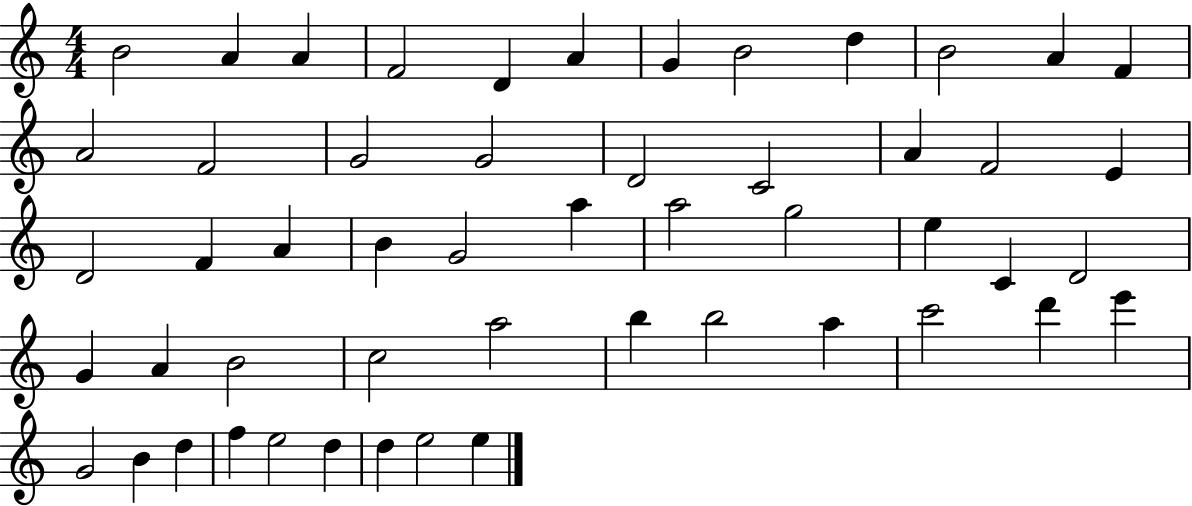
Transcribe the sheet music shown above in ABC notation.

X:1
T:
M:4/4
L:1/8
K:C
B4 A2 A2 | F4 D2 A2 | G2 B4 d2 | B4 A2 F2 |
A4 F4 | G4 G4 | D4 C4 | A2 F4 E2 |
D4 F2 A2 | B2 G4 a2 | a4 g4 | e2 C2 D4 |
G2 A2 B4 | c4 a4 | b2 b4 a2 | c'4 d'2 e'2 |
G4 B2 d2 | f2 e4 d2 | d2 e4 e2 |]